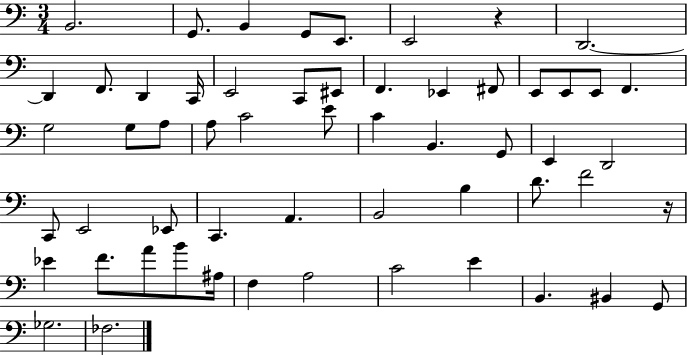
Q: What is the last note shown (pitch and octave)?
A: Fb3